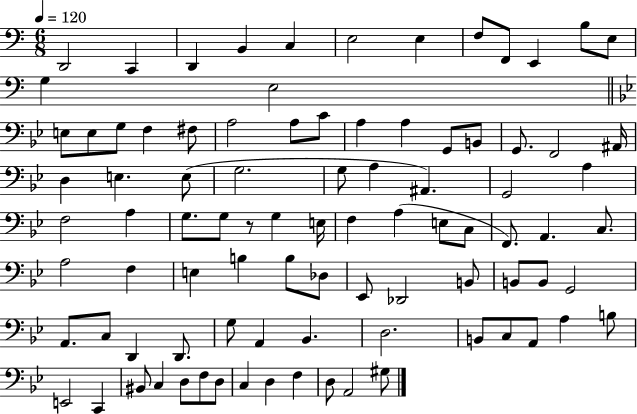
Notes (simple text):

D2/h C2/q D2/q B2/q C3/q E3/h E3/q F3/e F2/e E2/q B3/e E3/e G3/q E3/h E3/e E3/e G3/e F3/q F#3/e A3/h A3/e C4/e A3/q A3/q G2/e B2/e G2/e. F2/h A#2/s D3/q E3/q. E3/e G3/h. G3/e A3/q A#2/q. G2/h A3/q F3/h A3/q G3/e. G3/e R/e G3/q E3/s F3/q A3/q E3/e C3/e F2/e. A2/q. C3/e. A3/h F3/q E3/q B3/q B3/e Db3/e Eb2/e Db2/h B2/e B2/e B2/e G2/h A2/e. C3/e D2/q D2/e. G3/e A2/q Bb2/q. D3/h. B2/e C3/e A2/e A3/q B3/e E2/h C2/q B#2/e C3/q D3/e F3/e D3/e C3/q D3/q F3/q D3/e A2/h G#3/e